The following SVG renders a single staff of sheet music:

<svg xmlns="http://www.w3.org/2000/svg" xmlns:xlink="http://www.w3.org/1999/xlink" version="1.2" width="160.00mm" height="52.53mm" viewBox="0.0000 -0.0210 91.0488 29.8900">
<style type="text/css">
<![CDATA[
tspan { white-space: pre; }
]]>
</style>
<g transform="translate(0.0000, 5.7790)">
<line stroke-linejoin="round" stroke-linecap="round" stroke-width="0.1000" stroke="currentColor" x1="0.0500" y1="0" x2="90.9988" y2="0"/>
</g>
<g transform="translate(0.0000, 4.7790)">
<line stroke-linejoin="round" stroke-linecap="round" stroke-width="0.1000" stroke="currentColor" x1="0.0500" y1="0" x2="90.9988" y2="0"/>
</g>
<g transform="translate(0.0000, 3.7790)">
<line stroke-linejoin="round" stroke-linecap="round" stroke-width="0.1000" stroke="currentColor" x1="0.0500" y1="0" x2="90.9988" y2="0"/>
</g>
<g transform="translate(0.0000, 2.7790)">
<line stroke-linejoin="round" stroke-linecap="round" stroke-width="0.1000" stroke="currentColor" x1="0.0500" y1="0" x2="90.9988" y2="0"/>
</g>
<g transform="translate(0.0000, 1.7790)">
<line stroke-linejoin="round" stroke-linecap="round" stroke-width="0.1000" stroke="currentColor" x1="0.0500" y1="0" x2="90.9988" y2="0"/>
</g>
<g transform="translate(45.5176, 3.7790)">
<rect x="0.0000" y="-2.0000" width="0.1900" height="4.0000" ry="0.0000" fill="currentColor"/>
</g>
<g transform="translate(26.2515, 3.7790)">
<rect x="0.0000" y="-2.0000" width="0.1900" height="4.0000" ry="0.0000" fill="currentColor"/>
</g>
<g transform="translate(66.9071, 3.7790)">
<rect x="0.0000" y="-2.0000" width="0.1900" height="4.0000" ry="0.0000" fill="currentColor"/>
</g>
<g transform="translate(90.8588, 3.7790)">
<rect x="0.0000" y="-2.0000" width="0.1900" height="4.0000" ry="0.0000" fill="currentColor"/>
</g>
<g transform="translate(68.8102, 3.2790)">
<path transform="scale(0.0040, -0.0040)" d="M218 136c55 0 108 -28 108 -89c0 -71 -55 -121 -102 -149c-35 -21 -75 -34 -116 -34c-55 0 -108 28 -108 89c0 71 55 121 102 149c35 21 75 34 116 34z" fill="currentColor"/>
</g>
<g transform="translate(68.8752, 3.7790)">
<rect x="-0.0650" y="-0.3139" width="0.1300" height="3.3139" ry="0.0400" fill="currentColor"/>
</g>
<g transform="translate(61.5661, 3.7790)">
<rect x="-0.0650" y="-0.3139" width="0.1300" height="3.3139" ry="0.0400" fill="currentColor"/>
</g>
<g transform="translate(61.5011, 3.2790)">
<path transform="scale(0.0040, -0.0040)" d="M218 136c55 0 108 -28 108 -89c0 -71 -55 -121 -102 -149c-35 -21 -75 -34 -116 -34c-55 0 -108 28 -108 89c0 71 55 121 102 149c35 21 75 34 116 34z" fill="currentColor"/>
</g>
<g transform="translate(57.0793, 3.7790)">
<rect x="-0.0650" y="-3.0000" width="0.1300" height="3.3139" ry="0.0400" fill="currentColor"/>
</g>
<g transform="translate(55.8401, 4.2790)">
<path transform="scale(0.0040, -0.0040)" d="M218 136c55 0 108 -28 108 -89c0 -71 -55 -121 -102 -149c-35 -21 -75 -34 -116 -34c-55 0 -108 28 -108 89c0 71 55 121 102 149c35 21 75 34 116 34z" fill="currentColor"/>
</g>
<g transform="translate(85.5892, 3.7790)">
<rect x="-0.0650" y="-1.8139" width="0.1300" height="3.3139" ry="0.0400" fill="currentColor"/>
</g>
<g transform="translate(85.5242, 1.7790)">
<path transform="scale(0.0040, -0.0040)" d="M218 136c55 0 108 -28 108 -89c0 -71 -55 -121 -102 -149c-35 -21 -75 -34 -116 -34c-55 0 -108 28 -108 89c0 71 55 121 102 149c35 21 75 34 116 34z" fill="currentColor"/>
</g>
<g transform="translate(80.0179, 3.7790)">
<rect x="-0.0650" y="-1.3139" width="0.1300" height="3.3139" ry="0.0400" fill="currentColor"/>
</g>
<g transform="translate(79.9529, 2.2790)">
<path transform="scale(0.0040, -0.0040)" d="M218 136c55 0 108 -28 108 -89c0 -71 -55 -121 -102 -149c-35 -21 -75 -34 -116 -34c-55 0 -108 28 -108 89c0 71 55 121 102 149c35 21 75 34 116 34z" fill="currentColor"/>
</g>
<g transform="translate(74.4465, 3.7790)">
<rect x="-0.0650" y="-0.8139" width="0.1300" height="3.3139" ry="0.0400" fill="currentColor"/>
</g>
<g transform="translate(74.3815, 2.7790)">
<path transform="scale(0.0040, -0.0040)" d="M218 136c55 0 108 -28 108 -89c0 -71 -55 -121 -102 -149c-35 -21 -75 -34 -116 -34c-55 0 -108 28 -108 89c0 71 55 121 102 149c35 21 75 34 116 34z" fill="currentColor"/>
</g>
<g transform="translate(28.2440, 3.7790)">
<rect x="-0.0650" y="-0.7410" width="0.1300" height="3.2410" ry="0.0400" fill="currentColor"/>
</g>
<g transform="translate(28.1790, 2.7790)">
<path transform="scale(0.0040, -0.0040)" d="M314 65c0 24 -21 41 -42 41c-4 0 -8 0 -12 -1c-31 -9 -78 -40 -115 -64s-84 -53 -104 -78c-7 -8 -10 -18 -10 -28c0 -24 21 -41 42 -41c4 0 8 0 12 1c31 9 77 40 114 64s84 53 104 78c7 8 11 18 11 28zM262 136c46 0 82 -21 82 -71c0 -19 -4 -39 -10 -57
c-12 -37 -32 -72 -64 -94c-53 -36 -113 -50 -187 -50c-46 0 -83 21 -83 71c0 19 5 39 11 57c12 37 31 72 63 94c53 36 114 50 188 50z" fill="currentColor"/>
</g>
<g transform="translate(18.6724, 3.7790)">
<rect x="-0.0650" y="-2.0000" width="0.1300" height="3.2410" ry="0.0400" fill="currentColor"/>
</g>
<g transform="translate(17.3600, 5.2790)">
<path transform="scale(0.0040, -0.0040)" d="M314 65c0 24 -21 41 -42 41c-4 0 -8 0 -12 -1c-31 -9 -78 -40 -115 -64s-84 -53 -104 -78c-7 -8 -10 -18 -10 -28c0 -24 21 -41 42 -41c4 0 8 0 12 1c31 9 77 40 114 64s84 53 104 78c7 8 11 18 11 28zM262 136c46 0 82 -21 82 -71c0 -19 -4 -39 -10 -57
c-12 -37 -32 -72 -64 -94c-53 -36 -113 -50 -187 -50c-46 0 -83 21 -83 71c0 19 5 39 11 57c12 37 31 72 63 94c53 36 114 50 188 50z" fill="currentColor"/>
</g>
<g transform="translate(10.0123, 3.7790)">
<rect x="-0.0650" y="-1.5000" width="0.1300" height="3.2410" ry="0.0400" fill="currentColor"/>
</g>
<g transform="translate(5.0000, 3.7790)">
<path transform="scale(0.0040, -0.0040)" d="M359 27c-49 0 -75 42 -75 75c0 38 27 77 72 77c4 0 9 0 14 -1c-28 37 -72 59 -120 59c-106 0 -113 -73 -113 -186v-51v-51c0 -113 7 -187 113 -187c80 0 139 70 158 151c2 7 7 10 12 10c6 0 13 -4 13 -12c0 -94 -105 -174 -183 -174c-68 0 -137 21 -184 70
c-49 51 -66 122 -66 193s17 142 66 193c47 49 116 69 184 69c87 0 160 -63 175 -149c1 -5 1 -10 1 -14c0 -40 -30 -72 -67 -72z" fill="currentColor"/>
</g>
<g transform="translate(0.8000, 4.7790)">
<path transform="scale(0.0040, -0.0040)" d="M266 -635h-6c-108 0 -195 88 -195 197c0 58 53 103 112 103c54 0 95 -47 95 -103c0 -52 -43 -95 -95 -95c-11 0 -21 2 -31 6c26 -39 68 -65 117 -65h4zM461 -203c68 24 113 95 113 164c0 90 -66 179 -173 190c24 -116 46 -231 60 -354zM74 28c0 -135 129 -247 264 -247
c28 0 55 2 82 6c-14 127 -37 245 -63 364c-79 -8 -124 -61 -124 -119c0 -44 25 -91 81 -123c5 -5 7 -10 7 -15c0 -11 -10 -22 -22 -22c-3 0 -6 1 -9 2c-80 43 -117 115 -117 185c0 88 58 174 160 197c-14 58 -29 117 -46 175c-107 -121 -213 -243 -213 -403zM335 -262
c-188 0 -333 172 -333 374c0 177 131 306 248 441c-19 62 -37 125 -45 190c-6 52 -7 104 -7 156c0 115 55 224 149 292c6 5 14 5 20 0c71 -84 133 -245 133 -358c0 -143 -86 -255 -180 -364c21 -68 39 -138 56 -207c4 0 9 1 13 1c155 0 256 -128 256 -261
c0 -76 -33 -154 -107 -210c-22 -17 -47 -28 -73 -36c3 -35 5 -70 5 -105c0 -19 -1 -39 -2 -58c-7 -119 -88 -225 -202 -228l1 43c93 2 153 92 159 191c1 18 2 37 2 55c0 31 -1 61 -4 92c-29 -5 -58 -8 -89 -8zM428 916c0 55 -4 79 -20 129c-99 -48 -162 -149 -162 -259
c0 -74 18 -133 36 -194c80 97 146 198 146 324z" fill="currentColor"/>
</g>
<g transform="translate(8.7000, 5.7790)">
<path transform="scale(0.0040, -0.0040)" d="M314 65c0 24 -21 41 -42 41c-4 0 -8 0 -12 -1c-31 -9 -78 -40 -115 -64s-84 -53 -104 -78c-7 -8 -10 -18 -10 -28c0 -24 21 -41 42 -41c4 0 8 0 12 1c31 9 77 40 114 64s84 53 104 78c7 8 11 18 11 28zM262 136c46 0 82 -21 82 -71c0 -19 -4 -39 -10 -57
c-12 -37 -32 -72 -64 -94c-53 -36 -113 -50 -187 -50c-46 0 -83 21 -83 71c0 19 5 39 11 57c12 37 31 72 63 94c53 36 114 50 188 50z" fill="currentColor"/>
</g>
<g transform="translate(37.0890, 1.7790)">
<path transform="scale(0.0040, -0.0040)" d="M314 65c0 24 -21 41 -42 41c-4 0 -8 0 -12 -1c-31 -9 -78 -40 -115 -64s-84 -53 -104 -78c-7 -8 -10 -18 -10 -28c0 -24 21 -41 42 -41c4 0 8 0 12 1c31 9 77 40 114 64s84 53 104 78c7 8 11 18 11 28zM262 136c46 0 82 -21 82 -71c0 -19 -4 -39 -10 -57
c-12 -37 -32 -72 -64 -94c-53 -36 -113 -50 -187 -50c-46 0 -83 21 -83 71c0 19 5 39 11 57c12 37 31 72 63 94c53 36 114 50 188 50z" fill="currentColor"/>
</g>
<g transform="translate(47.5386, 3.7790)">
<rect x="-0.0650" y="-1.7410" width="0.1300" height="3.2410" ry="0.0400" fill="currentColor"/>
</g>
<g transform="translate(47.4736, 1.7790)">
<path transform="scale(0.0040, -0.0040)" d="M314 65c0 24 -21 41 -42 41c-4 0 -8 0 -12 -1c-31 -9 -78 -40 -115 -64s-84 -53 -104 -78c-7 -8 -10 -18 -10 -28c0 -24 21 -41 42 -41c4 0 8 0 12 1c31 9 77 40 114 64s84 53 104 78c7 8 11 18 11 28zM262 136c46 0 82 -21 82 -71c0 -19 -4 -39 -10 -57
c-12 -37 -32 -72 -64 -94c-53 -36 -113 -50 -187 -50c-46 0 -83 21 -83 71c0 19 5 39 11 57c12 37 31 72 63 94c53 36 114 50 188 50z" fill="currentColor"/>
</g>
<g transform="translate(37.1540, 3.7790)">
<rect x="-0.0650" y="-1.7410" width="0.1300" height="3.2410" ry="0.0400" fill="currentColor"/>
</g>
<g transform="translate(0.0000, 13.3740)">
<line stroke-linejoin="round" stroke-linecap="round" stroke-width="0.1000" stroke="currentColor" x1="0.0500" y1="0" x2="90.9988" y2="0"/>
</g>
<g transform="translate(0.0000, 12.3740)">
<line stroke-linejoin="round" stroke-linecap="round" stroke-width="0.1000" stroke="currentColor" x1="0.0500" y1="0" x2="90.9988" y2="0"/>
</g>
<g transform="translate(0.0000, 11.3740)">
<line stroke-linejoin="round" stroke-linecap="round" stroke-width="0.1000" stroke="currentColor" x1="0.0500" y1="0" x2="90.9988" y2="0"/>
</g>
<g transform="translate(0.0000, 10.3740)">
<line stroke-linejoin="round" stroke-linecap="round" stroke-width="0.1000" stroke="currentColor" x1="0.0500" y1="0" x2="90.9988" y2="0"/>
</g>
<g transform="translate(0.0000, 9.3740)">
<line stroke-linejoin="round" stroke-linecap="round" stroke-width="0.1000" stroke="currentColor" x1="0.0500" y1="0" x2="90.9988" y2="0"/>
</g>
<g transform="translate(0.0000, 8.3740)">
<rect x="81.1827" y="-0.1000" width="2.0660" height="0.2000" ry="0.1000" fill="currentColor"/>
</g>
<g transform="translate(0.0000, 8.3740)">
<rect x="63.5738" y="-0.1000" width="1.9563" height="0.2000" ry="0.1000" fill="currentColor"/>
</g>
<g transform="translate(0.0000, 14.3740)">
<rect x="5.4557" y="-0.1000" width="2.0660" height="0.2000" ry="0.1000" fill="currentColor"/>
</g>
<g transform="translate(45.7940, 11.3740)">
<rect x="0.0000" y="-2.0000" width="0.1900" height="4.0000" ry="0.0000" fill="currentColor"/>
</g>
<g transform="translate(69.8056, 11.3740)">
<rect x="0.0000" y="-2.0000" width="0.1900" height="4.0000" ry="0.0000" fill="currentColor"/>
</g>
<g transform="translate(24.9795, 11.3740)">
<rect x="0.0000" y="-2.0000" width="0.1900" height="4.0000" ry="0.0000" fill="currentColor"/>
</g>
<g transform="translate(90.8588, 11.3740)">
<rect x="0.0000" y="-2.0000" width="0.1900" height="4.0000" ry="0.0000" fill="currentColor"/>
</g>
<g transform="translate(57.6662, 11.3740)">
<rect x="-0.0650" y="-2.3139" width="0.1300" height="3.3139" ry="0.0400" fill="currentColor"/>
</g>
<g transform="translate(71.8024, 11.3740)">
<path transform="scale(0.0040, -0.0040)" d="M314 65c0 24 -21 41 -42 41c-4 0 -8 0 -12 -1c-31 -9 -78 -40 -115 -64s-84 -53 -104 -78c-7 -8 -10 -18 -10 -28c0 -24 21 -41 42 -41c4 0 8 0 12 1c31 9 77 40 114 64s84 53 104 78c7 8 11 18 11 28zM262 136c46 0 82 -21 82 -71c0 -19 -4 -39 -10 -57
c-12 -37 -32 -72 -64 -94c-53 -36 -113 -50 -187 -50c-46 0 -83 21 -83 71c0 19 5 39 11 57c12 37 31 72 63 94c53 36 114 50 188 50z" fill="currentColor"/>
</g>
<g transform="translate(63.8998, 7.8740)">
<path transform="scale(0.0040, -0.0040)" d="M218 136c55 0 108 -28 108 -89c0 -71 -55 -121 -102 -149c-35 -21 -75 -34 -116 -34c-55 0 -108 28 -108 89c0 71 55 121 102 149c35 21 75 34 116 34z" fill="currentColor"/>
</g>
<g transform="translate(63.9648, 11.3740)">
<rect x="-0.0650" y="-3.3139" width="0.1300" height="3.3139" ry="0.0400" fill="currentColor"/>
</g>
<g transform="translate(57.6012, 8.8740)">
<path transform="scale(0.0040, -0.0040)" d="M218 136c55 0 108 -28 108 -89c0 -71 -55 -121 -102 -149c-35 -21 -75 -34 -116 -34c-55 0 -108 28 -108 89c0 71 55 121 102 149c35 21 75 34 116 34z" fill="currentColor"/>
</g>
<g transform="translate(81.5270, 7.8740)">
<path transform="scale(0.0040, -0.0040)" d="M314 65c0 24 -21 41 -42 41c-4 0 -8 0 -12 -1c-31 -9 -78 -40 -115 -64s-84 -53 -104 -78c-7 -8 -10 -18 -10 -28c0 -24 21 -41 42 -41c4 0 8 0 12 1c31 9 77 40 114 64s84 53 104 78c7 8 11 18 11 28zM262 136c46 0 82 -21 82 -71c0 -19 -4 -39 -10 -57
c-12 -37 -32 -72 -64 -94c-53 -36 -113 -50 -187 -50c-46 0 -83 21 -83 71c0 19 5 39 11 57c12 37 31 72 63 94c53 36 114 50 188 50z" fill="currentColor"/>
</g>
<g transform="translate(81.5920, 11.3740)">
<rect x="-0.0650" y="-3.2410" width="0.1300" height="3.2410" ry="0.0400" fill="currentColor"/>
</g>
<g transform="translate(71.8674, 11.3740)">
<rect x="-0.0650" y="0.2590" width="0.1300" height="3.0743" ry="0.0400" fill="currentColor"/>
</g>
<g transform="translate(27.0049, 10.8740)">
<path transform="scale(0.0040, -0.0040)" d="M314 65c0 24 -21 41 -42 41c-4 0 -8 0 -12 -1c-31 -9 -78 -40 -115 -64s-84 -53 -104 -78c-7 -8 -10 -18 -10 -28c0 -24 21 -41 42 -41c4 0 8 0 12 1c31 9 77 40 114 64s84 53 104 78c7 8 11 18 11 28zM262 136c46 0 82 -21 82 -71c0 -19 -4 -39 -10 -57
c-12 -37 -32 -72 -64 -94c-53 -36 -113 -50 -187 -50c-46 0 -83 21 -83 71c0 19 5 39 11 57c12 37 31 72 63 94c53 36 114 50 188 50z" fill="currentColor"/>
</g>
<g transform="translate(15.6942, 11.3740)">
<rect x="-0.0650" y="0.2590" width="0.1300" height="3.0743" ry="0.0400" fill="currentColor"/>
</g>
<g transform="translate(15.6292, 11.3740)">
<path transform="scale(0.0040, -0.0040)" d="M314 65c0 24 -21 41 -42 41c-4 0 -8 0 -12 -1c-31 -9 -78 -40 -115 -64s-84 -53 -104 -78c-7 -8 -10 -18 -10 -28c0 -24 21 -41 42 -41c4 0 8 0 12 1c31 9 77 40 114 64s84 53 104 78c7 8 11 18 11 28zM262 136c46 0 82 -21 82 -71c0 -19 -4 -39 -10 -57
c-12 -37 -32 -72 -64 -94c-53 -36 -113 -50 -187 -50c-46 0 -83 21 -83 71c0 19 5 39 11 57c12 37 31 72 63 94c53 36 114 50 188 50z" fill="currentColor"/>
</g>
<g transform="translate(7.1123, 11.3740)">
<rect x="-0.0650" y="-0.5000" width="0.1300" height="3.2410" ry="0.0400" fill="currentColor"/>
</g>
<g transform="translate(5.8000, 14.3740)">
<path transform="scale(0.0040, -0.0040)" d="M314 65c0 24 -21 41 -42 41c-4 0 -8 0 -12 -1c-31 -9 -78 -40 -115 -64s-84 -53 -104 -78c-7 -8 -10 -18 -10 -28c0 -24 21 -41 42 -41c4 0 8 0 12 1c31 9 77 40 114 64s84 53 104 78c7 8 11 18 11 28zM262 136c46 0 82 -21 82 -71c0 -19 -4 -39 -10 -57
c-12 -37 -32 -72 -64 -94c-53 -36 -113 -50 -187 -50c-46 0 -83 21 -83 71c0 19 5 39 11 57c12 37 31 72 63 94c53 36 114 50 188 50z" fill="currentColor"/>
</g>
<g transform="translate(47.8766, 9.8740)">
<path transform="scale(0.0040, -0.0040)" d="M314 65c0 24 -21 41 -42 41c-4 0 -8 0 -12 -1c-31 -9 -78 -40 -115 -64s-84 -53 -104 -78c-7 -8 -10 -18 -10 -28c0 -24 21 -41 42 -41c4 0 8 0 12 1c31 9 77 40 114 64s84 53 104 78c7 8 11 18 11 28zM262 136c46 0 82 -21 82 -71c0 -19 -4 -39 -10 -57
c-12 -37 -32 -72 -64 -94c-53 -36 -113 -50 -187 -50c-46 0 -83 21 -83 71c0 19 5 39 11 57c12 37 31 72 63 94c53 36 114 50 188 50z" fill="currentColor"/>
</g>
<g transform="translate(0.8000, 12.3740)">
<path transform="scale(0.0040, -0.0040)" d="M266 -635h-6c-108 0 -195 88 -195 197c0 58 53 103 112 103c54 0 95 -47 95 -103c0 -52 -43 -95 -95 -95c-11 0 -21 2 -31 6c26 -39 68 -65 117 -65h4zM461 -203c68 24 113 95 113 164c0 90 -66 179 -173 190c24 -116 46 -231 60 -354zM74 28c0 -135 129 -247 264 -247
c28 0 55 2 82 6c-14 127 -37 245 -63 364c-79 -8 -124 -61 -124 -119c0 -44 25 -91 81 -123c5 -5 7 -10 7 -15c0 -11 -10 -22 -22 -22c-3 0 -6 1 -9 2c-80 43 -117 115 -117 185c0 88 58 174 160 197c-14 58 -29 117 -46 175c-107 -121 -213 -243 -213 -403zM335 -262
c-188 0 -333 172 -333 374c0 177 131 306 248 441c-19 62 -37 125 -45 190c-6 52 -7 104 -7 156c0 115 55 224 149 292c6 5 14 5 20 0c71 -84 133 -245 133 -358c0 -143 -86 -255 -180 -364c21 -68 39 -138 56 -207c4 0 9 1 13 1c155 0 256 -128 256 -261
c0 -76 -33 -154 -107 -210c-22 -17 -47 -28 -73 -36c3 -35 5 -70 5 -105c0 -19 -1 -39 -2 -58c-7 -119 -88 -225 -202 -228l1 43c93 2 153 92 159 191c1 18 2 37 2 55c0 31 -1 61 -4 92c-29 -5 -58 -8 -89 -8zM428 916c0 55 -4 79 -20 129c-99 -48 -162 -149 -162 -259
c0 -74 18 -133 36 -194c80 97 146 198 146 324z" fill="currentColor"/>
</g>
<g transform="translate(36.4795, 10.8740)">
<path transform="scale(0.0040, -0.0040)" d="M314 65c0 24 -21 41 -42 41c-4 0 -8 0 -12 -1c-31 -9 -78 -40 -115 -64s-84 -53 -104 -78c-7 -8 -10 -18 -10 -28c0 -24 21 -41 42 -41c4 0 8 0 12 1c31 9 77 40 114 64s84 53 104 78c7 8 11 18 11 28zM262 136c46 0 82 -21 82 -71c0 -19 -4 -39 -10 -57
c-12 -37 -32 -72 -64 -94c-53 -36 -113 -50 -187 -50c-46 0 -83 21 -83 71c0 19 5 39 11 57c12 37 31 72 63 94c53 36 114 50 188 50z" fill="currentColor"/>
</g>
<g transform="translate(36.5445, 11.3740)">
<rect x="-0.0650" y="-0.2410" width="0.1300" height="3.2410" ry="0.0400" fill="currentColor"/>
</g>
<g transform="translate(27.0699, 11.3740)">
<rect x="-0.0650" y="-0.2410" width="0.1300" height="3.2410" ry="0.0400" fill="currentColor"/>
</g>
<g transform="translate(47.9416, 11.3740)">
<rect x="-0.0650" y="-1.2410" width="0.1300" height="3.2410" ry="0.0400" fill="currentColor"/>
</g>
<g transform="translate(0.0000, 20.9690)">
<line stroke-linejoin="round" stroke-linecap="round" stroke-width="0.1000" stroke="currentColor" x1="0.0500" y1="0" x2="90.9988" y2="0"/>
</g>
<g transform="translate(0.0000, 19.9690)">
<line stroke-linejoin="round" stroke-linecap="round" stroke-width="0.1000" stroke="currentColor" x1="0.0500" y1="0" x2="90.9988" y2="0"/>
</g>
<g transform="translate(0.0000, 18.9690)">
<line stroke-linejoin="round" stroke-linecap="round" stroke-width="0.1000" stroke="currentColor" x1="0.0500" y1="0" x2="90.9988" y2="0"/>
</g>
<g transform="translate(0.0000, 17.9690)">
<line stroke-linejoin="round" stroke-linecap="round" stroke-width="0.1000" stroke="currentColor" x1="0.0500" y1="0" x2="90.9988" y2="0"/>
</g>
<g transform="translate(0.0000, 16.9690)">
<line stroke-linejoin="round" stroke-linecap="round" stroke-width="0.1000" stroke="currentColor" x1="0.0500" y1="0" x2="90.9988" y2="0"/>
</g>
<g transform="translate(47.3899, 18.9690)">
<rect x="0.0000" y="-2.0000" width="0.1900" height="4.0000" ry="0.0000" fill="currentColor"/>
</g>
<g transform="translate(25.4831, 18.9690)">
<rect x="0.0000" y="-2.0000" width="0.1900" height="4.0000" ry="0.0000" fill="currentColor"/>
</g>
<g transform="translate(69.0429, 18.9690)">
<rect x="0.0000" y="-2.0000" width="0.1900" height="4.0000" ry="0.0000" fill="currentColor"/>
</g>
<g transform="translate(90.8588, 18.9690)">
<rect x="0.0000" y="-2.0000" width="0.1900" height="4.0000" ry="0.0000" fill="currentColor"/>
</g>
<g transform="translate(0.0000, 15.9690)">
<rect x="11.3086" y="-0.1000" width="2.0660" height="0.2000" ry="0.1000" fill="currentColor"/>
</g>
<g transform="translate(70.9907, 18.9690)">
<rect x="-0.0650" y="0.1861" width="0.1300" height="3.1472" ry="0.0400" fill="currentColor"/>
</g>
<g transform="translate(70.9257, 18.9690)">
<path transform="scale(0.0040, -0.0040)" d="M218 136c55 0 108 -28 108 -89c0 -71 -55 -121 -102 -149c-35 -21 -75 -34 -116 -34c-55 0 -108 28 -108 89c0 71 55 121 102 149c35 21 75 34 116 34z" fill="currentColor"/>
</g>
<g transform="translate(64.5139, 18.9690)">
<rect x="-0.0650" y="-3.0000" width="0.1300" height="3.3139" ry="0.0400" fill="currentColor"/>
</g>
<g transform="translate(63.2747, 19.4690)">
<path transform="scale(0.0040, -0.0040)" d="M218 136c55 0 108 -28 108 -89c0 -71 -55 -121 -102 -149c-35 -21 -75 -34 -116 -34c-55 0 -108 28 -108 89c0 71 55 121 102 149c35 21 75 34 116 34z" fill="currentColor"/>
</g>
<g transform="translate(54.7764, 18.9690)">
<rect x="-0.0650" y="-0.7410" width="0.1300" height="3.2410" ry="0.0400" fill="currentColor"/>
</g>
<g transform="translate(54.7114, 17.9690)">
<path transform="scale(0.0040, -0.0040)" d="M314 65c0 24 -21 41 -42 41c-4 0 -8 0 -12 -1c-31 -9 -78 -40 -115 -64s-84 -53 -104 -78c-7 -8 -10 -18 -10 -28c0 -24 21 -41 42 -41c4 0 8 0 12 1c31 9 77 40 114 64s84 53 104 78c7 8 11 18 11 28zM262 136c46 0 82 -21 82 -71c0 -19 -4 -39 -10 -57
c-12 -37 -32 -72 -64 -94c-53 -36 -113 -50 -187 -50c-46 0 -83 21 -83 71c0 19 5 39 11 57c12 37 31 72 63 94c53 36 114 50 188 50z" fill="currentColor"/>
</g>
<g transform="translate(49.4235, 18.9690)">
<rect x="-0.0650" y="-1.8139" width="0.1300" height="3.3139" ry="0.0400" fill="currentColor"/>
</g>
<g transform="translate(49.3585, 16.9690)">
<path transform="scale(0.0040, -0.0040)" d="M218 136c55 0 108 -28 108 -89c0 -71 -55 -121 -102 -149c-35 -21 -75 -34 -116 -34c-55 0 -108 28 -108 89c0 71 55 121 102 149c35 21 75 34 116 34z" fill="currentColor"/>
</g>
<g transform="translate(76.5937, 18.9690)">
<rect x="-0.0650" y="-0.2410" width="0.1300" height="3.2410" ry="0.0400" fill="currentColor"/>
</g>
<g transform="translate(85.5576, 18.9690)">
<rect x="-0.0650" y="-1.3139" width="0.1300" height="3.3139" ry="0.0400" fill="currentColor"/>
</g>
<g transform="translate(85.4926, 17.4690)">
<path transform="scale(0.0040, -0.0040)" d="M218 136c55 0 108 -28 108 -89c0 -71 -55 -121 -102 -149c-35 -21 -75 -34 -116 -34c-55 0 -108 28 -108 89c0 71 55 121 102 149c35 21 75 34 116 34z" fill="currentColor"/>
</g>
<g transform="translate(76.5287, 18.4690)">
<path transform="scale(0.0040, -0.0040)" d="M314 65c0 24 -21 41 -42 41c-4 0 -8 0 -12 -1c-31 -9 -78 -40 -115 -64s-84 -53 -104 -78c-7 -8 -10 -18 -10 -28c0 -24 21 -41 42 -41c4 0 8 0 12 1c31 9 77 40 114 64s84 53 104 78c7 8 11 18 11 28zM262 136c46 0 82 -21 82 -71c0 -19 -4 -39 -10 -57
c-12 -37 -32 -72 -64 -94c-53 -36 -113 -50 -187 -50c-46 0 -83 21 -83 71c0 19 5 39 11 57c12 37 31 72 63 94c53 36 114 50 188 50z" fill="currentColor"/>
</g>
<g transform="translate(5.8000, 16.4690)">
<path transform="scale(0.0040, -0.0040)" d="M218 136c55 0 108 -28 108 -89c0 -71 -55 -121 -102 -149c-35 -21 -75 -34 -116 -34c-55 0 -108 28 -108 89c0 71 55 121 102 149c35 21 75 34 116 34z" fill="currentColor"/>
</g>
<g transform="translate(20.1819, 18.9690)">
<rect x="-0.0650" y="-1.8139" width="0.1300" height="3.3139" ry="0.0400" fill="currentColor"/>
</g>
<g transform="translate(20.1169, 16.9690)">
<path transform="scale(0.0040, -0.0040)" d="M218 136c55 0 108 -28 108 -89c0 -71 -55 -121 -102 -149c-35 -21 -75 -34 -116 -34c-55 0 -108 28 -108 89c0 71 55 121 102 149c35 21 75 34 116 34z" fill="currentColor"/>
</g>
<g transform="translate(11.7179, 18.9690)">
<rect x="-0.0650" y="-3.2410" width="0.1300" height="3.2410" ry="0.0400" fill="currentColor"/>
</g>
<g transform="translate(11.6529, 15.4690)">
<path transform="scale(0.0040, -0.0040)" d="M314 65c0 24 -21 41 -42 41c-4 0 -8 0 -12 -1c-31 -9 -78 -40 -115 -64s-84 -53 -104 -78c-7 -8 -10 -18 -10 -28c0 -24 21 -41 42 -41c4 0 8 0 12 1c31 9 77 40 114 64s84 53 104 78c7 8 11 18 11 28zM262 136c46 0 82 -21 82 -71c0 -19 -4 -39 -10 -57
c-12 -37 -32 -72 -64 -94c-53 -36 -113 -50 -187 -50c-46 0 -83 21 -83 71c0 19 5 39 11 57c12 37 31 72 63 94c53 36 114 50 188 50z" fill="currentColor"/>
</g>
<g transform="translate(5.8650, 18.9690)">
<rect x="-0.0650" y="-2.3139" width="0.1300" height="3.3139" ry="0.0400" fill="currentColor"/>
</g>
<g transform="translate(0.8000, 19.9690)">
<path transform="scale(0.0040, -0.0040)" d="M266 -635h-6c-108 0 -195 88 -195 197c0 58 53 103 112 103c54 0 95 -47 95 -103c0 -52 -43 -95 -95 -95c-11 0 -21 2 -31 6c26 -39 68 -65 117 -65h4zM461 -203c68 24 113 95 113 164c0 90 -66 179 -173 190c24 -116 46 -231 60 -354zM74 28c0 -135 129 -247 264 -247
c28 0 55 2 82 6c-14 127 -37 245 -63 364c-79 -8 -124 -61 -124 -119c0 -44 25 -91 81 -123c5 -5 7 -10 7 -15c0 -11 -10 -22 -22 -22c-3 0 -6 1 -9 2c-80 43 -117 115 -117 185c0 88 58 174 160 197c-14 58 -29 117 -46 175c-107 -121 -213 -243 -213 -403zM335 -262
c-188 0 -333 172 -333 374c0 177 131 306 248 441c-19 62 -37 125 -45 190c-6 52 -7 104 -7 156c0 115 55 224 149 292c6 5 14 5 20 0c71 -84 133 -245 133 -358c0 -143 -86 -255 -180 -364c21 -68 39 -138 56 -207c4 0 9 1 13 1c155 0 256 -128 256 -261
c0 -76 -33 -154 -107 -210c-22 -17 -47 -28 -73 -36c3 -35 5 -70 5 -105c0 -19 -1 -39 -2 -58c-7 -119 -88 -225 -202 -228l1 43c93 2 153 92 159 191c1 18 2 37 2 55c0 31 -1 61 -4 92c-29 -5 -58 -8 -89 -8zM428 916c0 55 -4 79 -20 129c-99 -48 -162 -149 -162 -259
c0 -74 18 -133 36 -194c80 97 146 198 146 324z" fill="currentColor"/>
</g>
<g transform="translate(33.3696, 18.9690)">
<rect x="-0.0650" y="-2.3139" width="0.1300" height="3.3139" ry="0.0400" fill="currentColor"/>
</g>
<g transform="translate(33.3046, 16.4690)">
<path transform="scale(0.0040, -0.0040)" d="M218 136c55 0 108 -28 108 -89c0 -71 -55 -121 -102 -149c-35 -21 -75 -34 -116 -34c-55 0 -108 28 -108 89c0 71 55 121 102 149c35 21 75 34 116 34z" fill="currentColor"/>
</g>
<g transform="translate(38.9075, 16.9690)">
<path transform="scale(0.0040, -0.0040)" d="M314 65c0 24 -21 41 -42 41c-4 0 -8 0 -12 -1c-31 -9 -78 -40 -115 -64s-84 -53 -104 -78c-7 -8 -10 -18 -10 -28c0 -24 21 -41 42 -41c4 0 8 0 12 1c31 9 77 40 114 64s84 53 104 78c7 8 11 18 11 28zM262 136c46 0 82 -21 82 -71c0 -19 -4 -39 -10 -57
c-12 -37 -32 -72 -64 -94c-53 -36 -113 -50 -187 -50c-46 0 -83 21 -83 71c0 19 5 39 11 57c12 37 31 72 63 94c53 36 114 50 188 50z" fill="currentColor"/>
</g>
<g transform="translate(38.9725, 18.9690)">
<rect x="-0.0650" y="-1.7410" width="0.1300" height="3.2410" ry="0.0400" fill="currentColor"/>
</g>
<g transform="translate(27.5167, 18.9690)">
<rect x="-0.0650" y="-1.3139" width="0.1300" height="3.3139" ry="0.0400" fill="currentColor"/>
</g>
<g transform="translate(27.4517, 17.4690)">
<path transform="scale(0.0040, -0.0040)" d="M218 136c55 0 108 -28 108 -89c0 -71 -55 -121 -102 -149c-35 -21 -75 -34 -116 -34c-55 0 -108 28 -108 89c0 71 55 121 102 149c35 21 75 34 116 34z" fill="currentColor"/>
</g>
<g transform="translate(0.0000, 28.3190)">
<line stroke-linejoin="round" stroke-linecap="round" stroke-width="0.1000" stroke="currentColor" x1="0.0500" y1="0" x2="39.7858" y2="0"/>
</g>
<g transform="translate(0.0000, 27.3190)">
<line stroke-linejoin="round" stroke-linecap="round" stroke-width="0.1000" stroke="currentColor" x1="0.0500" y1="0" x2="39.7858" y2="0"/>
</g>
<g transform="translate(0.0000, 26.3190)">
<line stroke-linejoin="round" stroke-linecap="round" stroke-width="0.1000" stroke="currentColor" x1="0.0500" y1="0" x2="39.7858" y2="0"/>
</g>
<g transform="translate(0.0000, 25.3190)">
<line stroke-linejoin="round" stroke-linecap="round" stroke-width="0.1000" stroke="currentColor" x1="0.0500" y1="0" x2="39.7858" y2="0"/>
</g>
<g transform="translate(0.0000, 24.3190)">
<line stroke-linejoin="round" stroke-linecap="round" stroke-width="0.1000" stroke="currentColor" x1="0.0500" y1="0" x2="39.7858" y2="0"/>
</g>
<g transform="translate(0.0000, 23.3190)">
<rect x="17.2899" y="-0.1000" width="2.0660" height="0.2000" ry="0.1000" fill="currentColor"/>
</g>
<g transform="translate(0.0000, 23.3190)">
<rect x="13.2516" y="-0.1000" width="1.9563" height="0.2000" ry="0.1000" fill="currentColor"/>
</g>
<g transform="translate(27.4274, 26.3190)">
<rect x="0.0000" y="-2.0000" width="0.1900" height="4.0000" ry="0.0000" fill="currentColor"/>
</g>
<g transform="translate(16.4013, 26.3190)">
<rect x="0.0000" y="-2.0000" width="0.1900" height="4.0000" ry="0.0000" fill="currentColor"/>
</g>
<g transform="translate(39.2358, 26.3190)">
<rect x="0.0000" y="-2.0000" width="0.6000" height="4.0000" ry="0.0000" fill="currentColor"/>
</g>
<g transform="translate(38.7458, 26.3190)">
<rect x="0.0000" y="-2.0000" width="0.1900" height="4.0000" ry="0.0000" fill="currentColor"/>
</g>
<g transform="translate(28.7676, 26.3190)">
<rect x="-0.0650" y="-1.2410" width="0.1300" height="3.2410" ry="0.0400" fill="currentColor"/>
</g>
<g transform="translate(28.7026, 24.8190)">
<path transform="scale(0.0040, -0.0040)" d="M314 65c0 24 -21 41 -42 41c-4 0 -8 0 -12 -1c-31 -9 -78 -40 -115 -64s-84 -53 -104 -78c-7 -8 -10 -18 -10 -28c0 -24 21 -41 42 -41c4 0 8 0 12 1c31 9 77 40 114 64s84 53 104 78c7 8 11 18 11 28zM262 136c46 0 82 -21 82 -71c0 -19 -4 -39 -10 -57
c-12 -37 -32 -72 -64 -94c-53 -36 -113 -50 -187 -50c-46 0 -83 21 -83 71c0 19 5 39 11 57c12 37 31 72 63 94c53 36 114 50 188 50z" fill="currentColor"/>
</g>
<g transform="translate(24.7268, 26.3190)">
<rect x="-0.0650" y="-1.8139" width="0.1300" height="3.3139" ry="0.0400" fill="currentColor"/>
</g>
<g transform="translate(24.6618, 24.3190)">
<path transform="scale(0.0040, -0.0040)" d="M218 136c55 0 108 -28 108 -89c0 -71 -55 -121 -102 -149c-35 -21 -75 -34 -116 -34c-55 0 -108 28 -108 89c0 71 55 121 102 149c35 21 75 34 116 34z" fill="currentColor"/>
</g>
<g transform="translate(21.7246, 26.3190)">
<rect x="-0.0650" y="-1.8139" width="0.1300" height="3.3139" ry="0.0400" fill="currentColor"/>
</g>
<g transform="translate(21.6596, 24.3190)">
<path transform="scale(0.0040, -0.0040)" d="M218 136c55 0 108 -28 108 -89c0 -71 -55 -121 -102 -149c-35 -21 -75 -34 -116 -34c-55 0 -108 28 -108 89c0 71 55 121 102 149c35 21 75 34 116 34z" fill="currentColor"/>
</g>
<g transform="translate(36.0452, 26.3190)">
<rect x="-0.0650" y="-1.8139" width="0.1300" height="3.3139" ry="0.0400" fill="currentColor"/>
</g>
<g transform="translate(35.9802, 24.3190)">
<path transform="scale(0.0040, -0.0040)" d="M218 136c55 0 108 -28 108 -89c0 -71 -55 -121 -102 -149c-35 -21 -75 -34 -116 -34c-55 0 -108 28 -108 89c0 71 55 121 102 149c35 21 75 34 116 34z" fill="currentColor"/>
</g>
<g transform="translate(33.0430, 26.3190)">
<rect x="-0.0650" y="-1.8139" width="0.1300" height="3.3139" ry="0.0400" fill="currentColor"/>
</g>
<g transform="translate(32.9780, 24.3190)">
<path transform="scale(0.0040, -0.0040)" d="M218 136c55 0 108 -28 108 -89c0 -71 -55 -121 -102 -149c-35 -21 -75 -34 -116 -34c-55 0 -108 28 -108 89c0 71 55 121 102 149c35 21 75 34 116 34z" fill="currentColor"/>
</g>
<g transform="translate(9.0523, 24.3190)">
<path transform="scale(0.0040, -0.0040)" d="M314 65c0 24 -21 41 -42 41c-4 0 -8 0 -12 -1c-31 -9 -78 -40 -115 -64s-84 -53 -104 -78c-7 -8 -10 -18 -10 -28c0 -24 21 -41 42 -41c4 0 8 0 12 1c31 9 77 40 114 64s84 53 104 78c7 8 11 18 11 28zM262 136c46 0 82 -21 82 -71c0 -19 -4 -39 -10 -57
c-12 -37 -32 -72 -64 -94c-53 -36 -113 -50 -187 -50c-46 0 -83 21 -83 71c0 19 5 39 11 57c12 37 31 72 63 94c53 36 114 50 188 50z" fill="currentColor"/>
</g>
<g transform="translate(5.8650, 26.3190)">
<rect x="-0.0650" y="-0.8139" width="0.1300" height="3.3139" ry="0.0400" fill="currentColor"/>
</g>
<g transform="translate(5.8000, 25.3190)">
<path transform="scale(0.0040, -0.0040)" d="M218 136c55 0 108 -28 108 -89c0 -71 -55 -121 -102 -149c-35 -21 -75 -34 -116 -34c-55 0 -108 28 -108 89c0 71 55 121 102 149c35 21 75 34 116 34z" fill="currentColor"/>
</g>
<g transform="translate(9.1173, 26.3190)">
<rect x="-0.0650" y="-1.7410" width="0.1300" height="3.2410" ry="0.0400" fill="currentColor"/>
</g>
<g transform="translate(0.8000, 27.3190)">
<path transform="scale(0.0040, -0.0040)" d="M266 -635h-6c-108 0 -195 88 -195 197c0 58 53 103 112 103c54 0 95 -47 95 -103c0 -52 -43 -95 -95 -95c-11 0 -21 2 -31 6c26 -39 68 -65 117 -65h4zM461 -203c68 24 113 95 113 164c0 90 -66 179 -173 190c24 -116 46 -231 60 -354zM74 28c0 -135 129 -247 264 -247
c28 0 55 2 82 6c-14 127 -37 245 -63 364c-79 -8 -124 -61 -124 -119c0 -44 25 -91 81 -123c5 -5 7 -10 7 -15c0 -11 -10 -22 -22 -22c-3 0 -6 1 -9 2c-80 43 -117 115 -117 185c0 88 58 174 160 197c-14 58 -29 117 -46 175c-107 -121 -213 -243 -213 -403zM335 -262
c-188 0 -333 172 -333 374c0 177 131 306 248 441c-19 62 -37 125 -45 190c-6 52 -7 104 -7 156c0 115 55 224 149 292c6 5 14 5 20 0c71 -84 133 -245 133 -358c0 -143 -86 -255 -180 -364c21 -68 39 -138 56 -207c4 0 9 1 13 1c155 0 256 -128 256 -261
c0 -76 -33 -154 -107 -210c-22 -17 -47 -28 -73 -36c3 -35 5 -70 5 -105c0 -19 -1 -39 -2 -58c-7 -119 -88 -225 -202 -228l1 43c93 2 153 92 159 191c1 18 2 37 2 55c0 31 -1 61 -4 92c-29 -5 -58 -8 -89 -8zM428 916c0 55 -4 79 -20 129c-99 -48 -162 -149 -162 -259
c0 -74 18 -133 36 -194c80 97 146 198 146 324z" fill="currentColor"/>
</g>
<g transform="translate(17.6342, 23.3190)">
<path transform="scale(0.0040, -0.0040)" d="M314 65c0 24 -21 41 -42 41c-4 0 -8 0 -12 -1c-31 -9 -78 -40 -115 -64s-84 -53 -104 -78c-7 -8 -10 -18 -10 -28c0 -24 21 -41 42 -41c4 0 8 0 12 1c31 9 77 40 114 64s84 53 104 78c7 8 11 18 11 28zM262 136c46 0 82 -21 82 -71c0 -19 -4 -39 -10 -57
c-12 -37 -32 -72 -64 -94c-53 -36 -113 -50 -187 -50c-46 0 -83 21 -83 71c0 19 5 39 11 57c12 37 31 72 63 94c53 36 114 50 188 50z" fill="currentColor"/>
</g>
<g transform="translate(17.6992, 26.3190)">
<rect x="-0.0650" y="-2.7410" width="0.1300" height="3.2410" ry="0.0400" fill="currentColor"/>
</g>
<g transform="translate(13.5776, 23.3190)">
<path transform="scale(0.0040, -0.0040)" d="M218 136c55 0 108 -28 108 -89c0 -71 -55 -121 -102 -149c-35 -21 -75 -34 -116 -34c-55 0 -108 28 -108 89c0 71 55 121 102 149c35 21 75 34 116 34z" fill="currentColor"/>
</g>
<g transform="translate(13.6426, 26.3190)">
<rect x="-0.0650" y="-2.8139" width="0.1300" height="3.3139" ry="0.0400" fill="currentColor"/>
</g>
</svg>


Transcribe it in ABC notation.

X:1
T:
M:C
L:1/8
K:C
E4 F4 | d4 f4 | f4 A2 c2 | c2 d2 e2 f2 |
C4 B4 | c4 c4 | e4 g2 b2 | B4 b4 |
g2 b4 f2 | e2 g2 f4 | f2 d4 A2 | B2 c4 e2 |
d2 f4 a2 | a4 f2 f2 | e4 f2 f2 |]